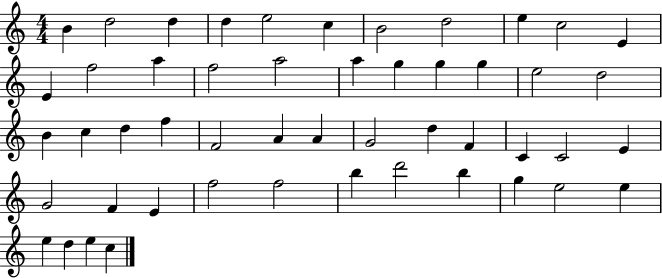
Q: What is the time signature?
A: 4/4